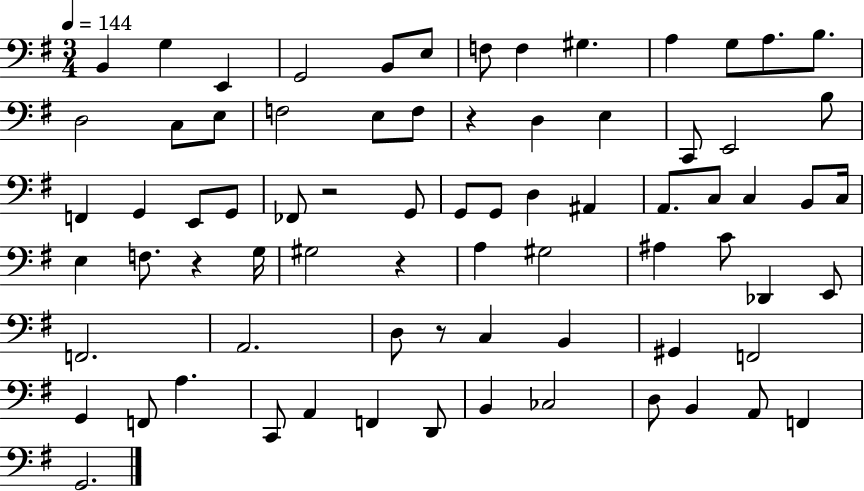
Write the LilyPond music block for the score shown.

{
  \clef bass
  \numericTimeSignature
  \time 3/4
  \key g \major
  \tempo 4 = 144
  b,4 g4 e,4 | g,2 b,8 e8 | f8 f4 gis4. | a4 g8 a8. b8. | \break d2 c8 e8 | f2 e8 f8 | r4 d4 e4 | c,8 e,2 b8 | \break f,4 g,4 e,8 g,8 | fes,8 r2 g,8 | g,8 g,8 d4 ais,4 | a,8. c8 c4 b,8 c16 | \break e4 f8. r4 g16 | gis2 r4 | a4 gis2 | ais4 c'8 des,4 e,8 | \break f,2. | a,2. | d8 r8 c4 b,4 | gis,4 f,2 | \break g,4 f,8 a4. | c,8 a,4 f,4 d,8 | b,4 ces2 | d8 b,4 a,8 f,4 | \break g,2. | \bar "|."
}